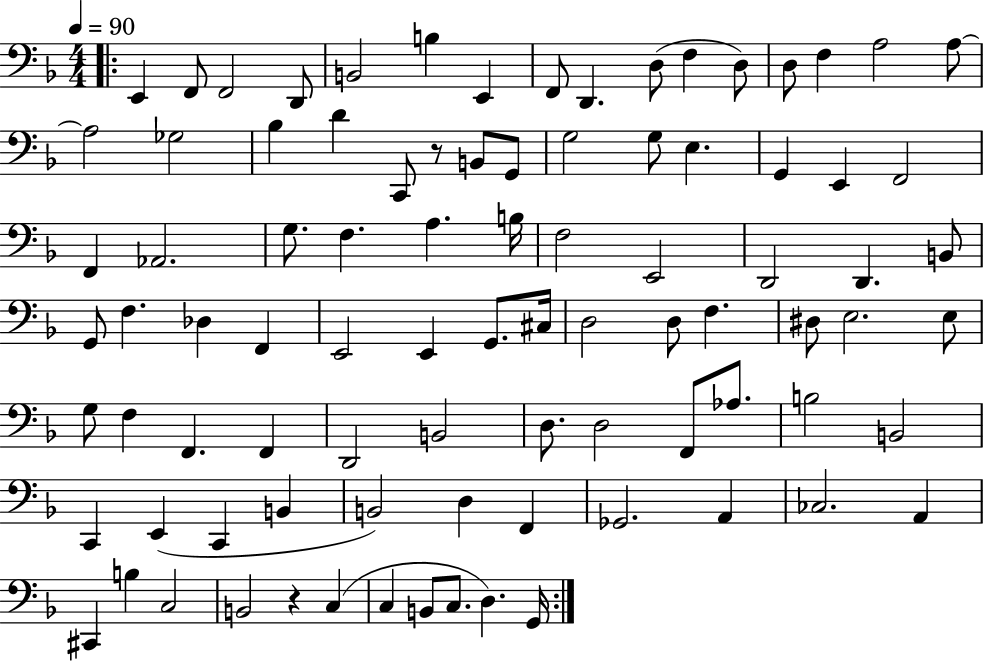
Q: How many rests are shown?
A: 2